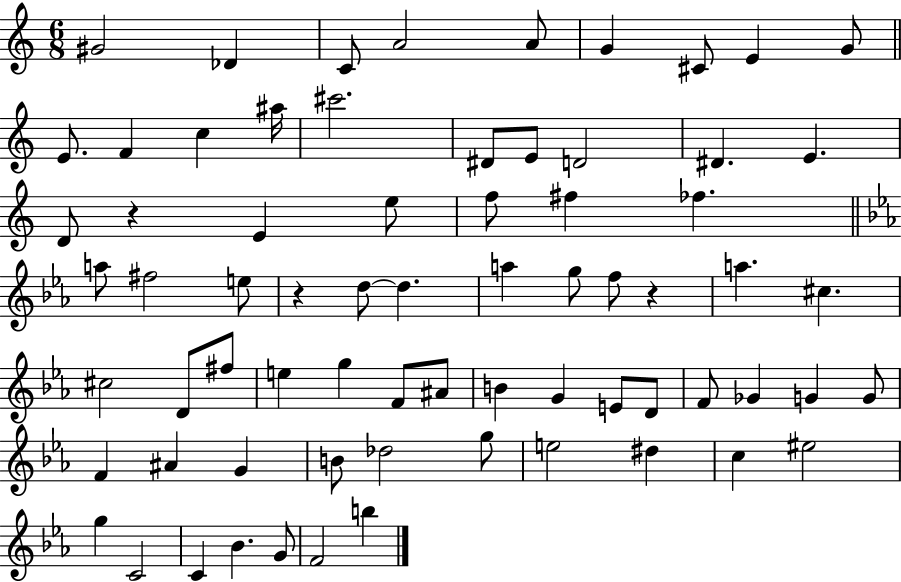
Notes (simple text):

G#4/h Db4/q C4/e A4/h A4/e G4/q C#4/e E4/q G4/e E4/e. F4/q C5/q A#5/s C#6/h. D#4/e E4/e D4/h D#4/q. E4/q. D4/e R/q E4/q E5/e F5/e F#5/q Fb5/q. A5/e F#5/h E5/e R/q D5/e D5/q. A5/q G5/e F5/e R/q A5/q. C#5/q. C#5/h D4/e F#5/e E5/q G5/q F4/e A#4/e B4/q G4/q E4/e D4/e F4/e Gb4/q G4/q G4/e F4/q A#4/q G4/q B4/e Db5/h G5/e E5/h D#5/q C5/q E#5/h G5/q C4/h C4/q Bb4/q. G4/e F4/h B5/q